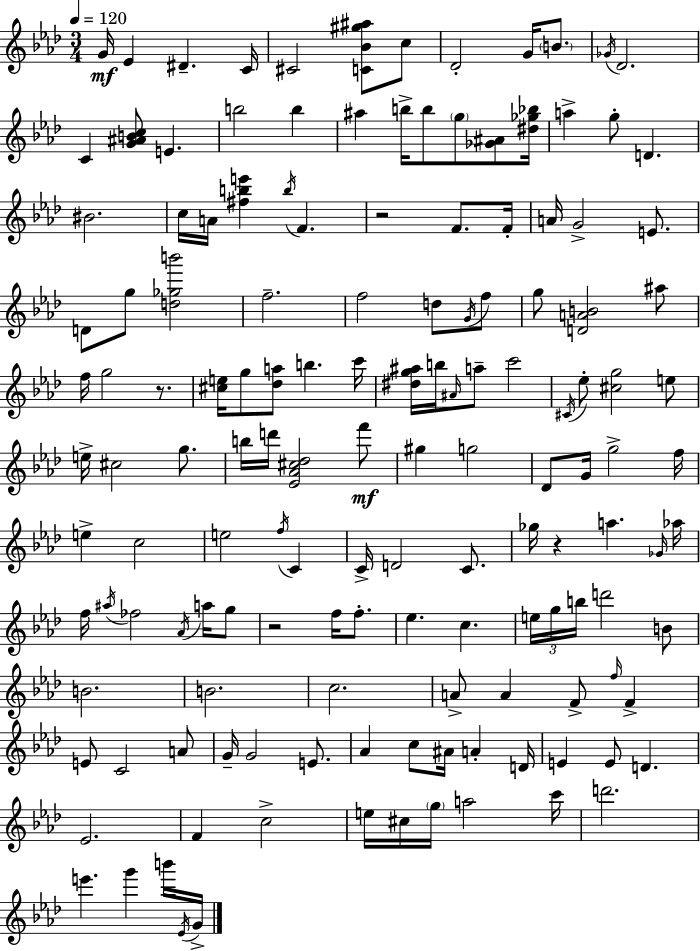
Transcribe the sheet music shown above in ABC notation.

X:1
T:
M:3/4
L:1/8
Q:1/4=120
K:Ab
!mf!G/2 E2 !tenuto!^D3 C/2 | ^C4 [=CB^g^a] =c | .D4 G/2 =B3/2 | {/_G/2} D6 |
C2 [G^A=Bc] =E3 | =b4 =b2 | ^a2 !accent!=b/2 =b g [_G^A] [^d_g_b]/2 | !accent!=a2 .g =D3 |
^B6 | c/2 =A/2 [^f=b=e']2 {/=b/2} =F3 | z4 F3/2 .F/2 | =A/2 !accent!G4 =E3/2 |
=D g [=d_g=b']4 | !tenuto!f6 | f4 =d {/G/2} f | g [=D=A=B]4 ^a |
f/2 g4 z3/2 | [^c=e]/2 g [d=a] =b3 =c'/2 | [^dg^a]/2 =b/2 {^A/2} !tenuto!=a c'4 | {/^C/2} .e [^cg]4 =e |
!accent!=e/2 ^c4 g3/2 | =b/2 =d'/2 [EA^c_d]4 !mf!f' | ^g2 =g4 | D G/2 !accent!g4 f/2 |
!accent!=e2 c4 | =e4 {/f/2} C2 | !accent!C/2 =D4 C3/2 | _g/2 z2 =a3 {_G/2} _a/2 |
f/2 {/^a/2} _f4 {/_A/2} =a/2 g | z4 f/2 .f3/2 | e3 c3 | (3=e/2 g/2 =b/2 =d'4 =B |
=B6 | =B6 | c6 | !accent!=A =A2 !accent!F {f/2} !accent!F2 |
=E C4 =A | !tenuto!G/2 G4 =E3/2 | A2 c ^A/2 .=A2 =D/2 | =E2 =E =D3 |
E6 | F2 !accent!c4 | =e/2 ^c/2 g/2 =a4 =c'/2 | =d'6 |
=e'3 g'2 =b'/2 {/_E/2} !accent!G/2 |]